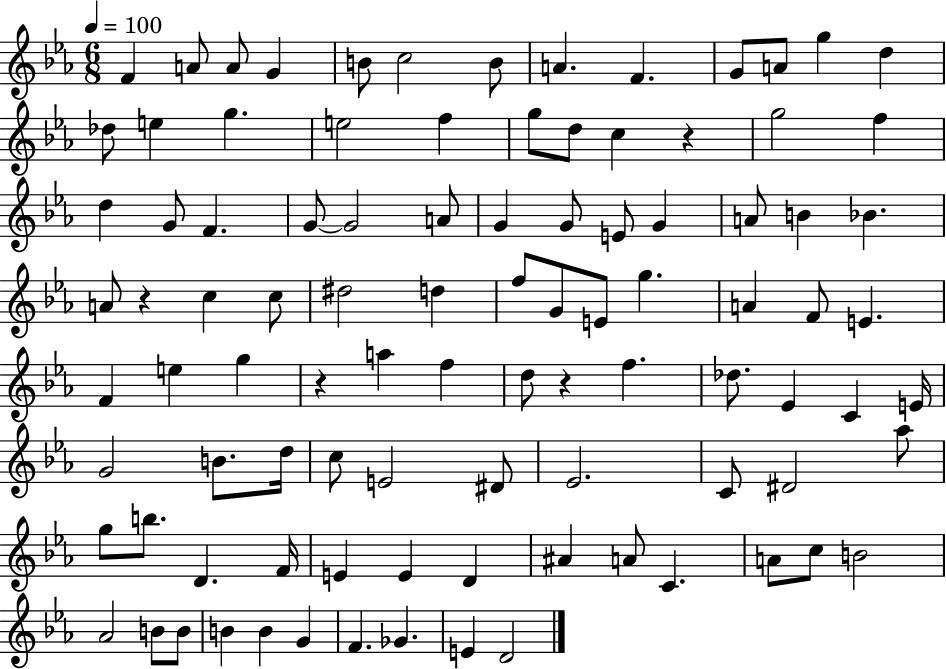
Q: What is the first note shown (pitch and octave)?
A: F4